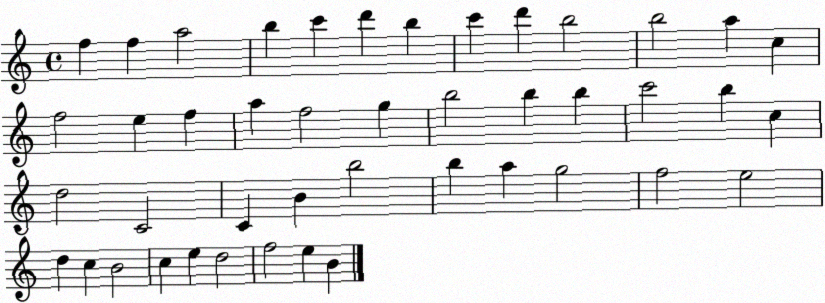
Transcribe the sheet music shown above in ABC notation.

X:1
T:
M:C
L:1/8
K:C
f2 f2 a4 | b2 c'2 d'2 b2 | c'2 d'2 b4 | b4 a2 c2 |
f4 e2 f2 | a2 f4 g2 | b4 b2 b2 | c'4 b2 c2 |
d4 C4 | C2 B2 b4 | b2 a2 g4 | f4 e4 |
d2 c2 B4 | c2 e2 d4 | f4 e2 B2 |]